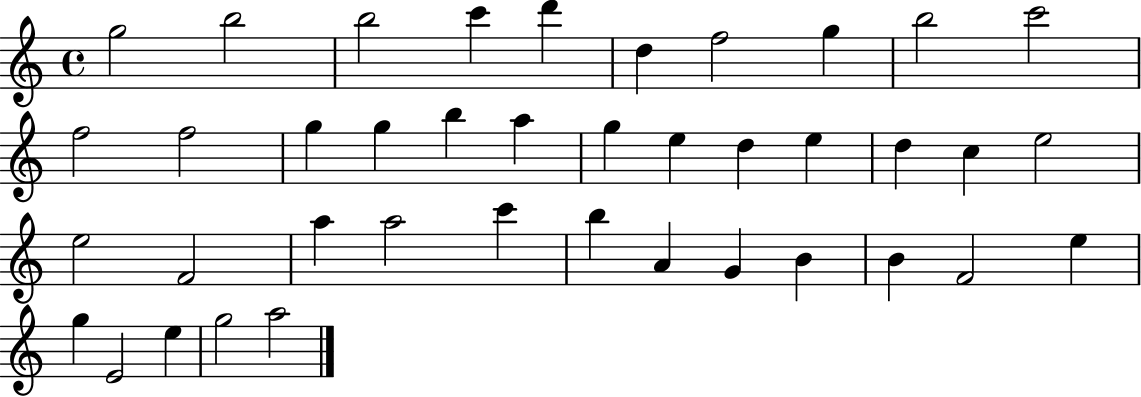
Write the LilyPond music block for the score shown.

{
  \clef treble
  \time 4/4
  \defaultTimeSignature
  \key c \major
  g''2 b''2 | b''2 c'''4 d'''4 | d''4 f''2 g''4 | b''2 c'''2 | \break f''2 f''2 | g''4 g''4 b''4 a''4 | g''4 e''4 d''4 e''4 | d''4 c''4 e''2 | \break e''2 f'2 | a''4 a''2 c'''4 | b''4 a'4 g'4 b'4 | b'4 f'2 e''4 | \break g''4 e'2 e''4 | g''2 a''2 | \bar "|."
}